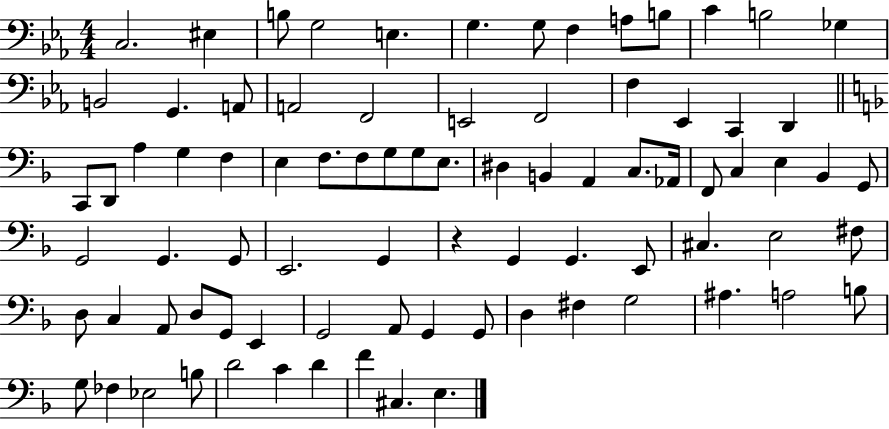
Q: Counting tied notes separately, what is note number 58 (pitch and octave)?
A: C3